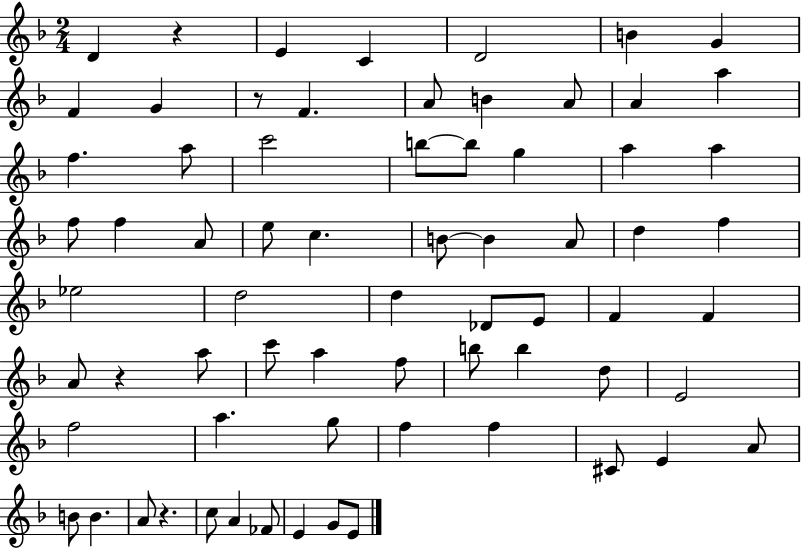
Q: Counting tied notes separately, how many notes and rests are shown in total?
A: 69